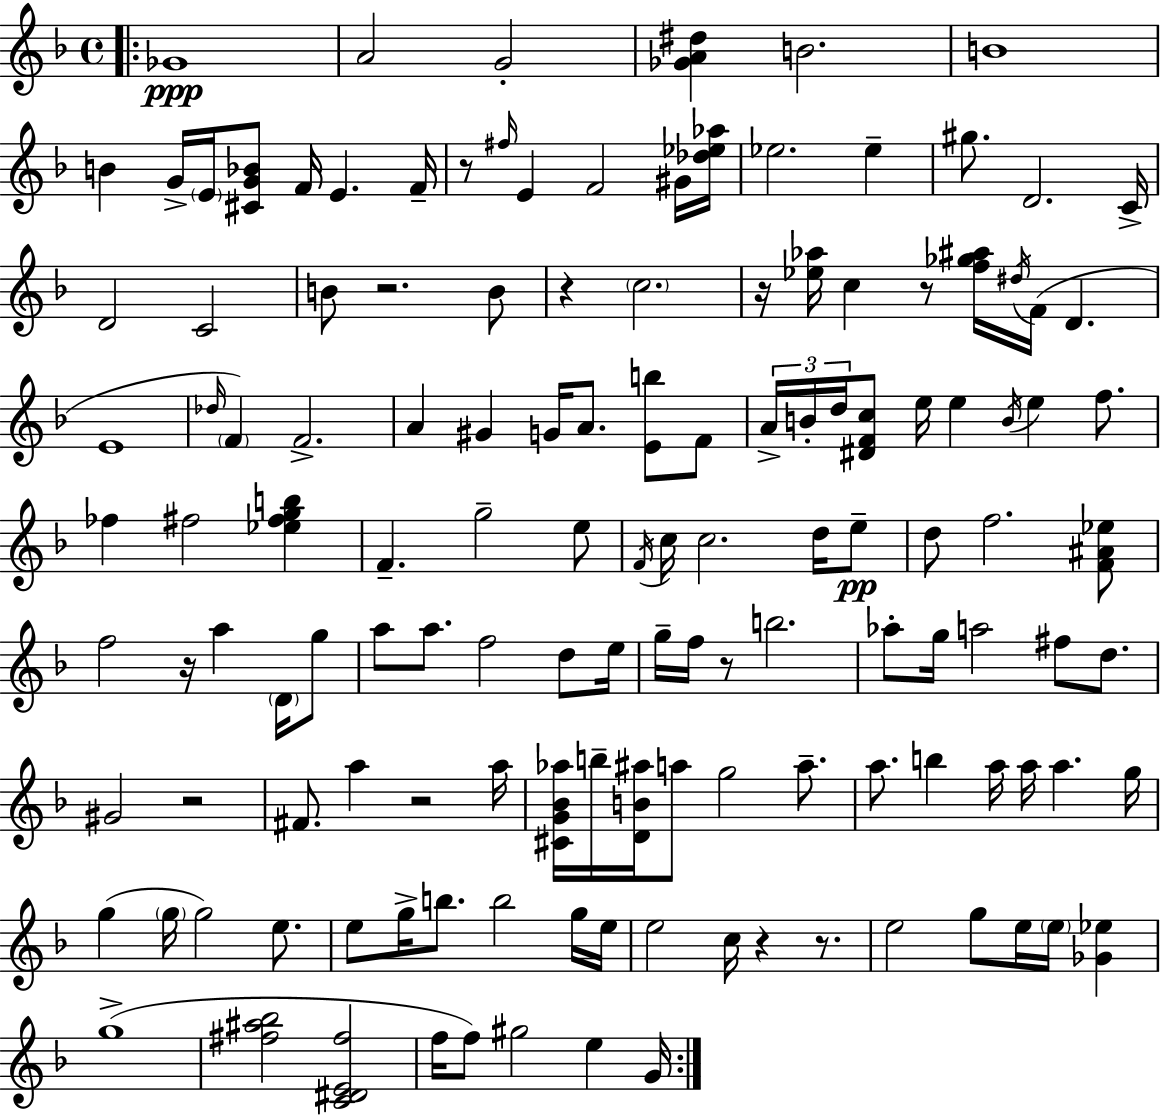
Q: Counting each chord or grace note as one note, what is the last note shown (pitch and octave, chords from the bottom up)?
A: G4